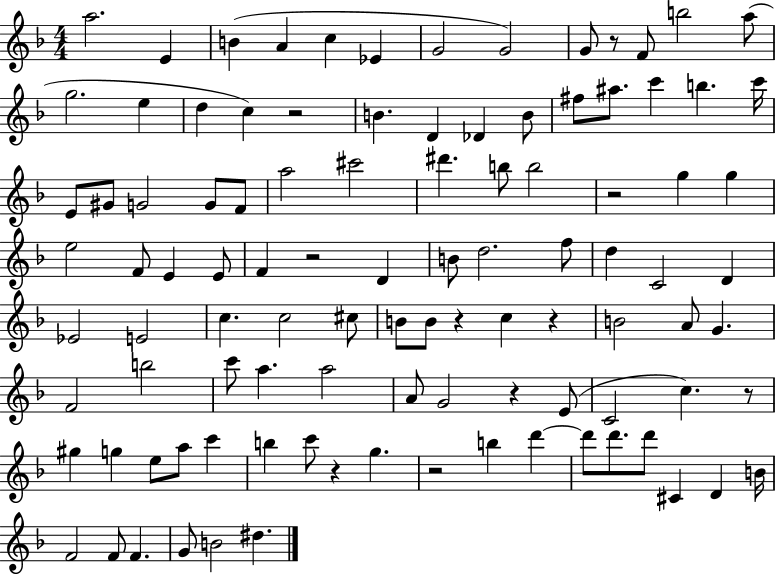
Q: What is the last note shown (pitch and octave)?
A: D#5